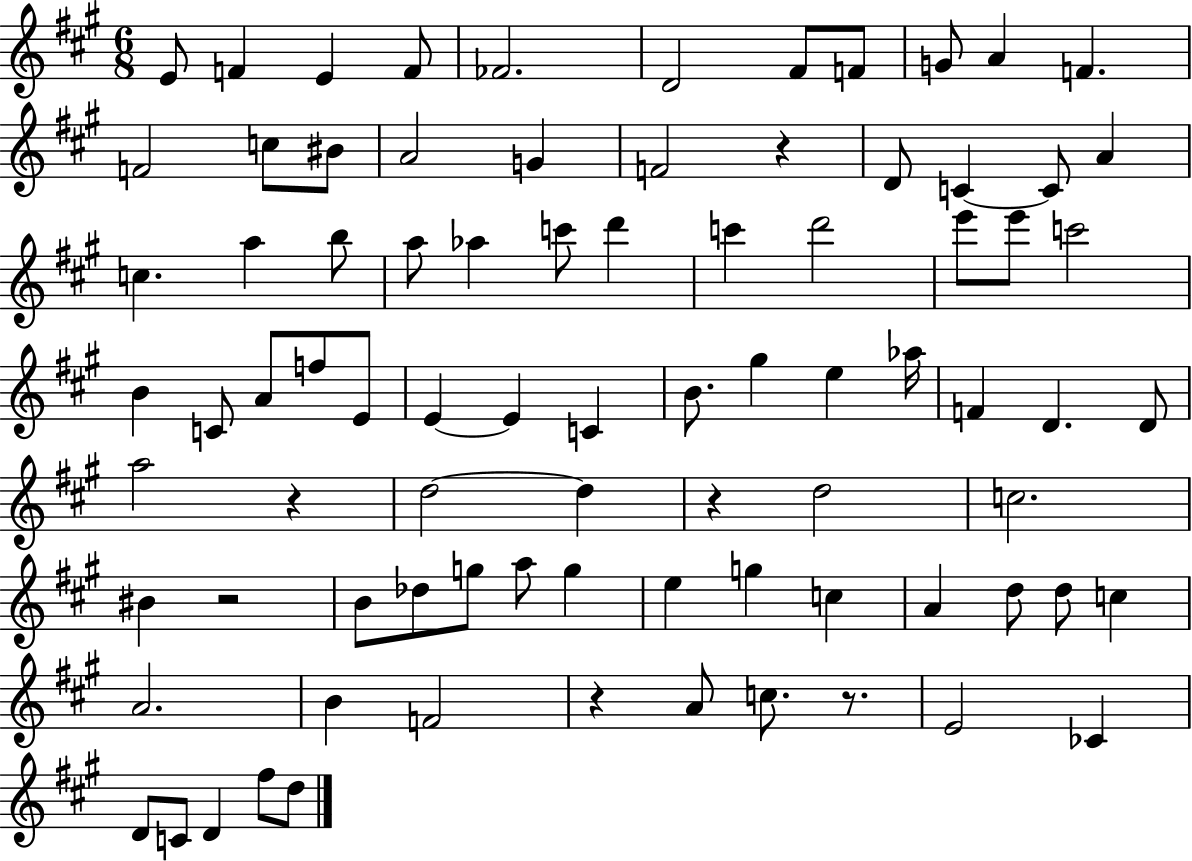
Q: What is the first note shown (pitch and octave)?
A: E4